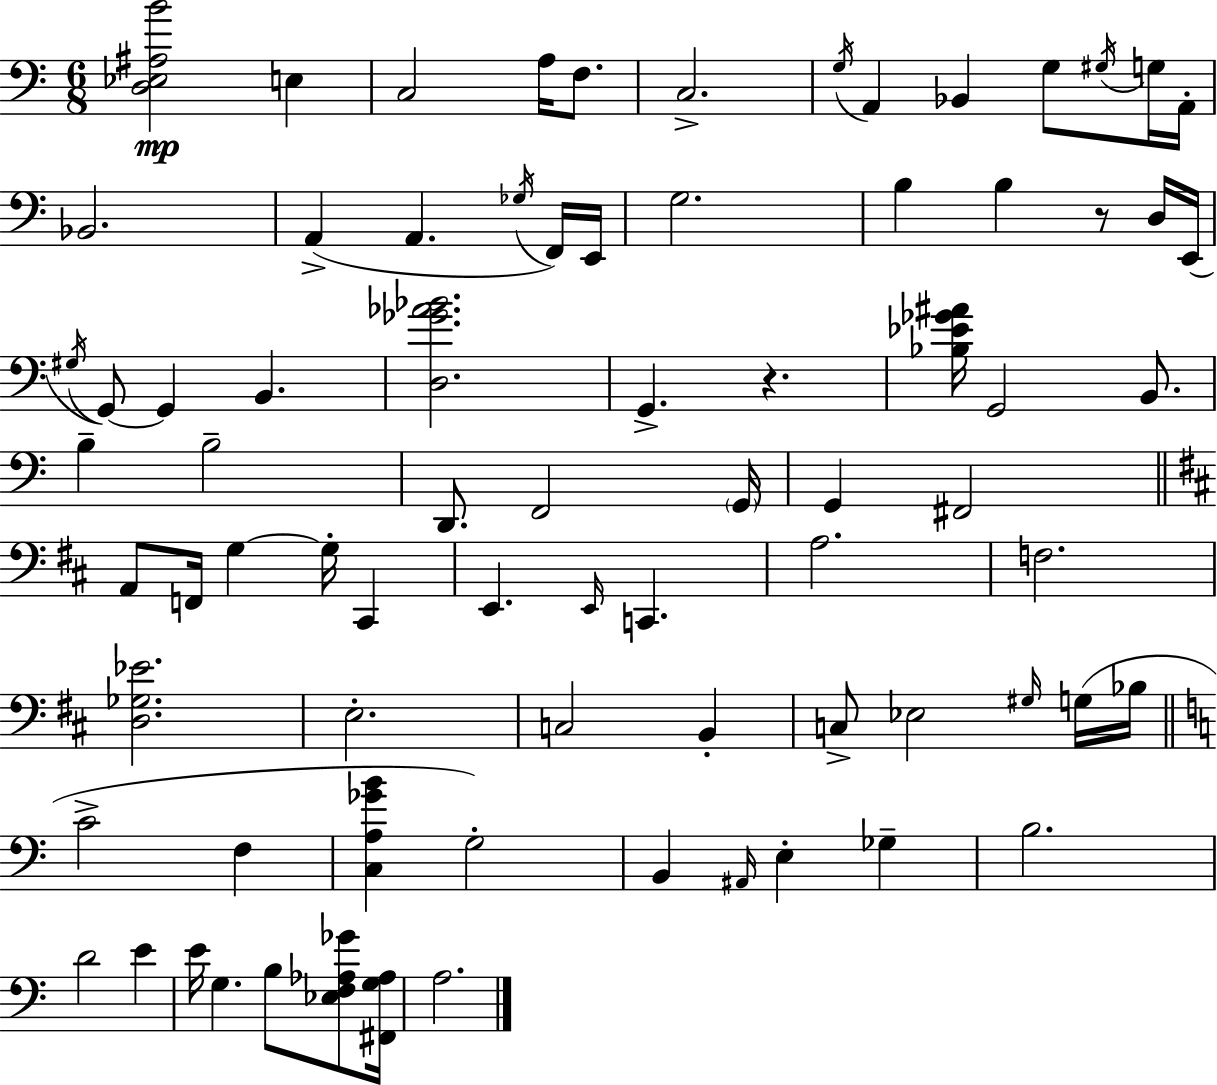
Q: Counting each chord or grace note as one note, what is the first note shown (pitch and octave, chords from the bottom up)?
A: [D3,Eb3,A#3,B4]